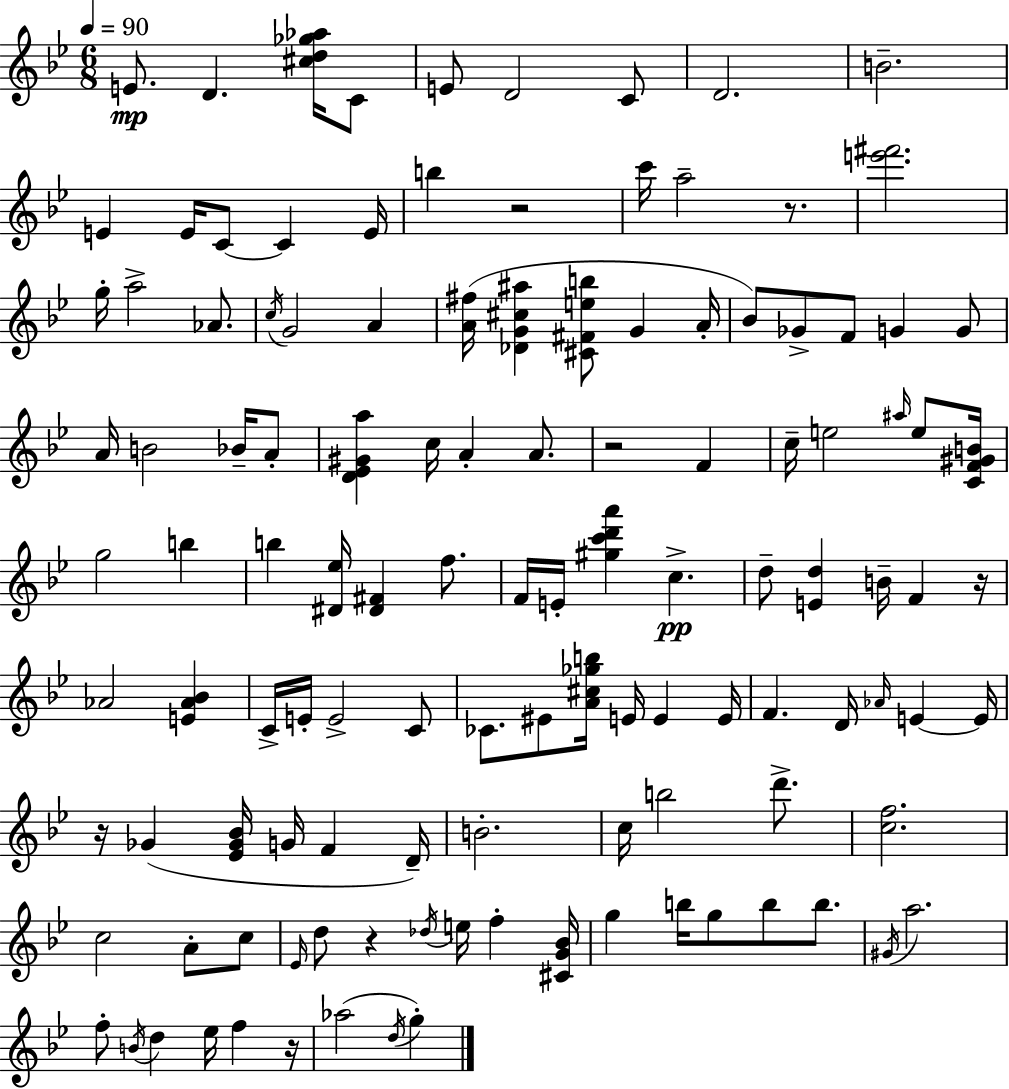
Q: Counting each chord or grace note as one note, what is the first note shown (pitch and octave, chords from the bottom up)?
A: E4